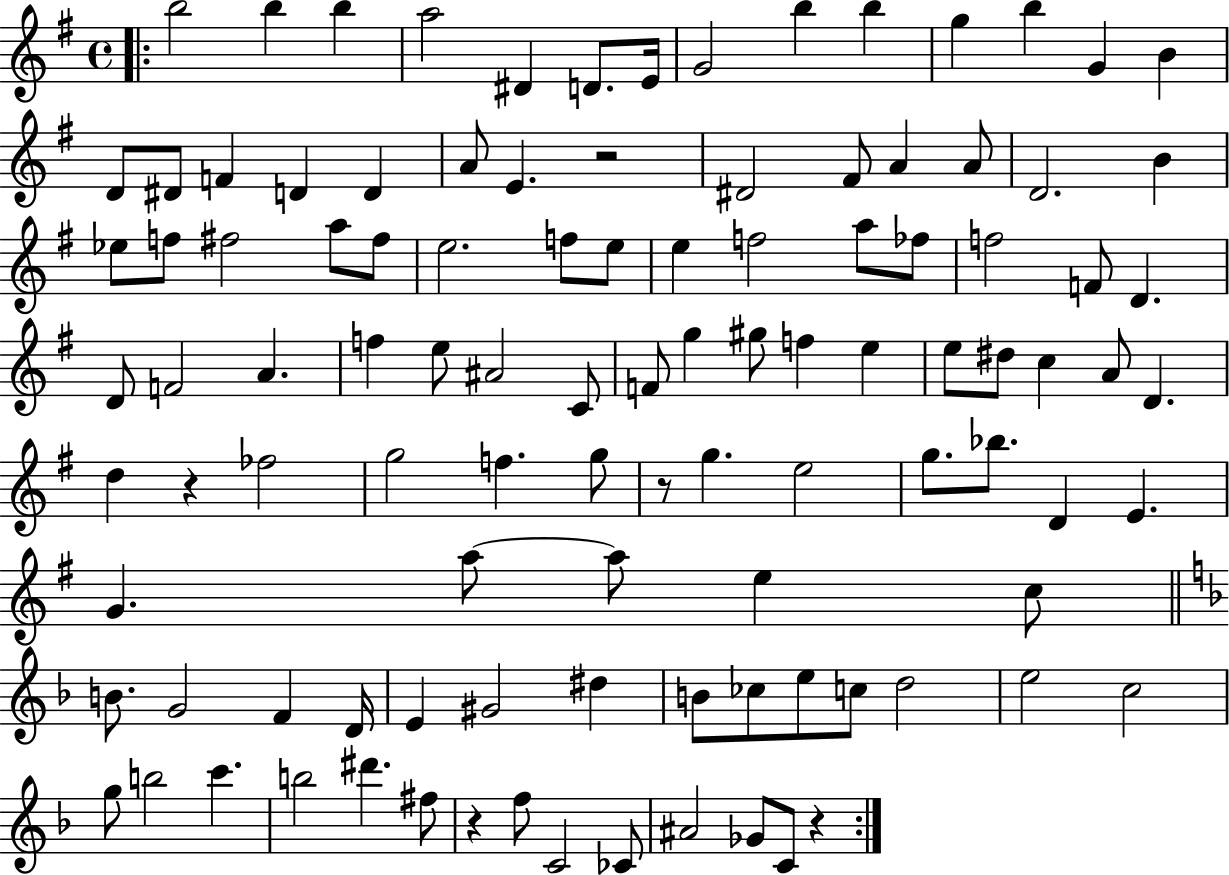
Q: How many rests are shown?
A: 5